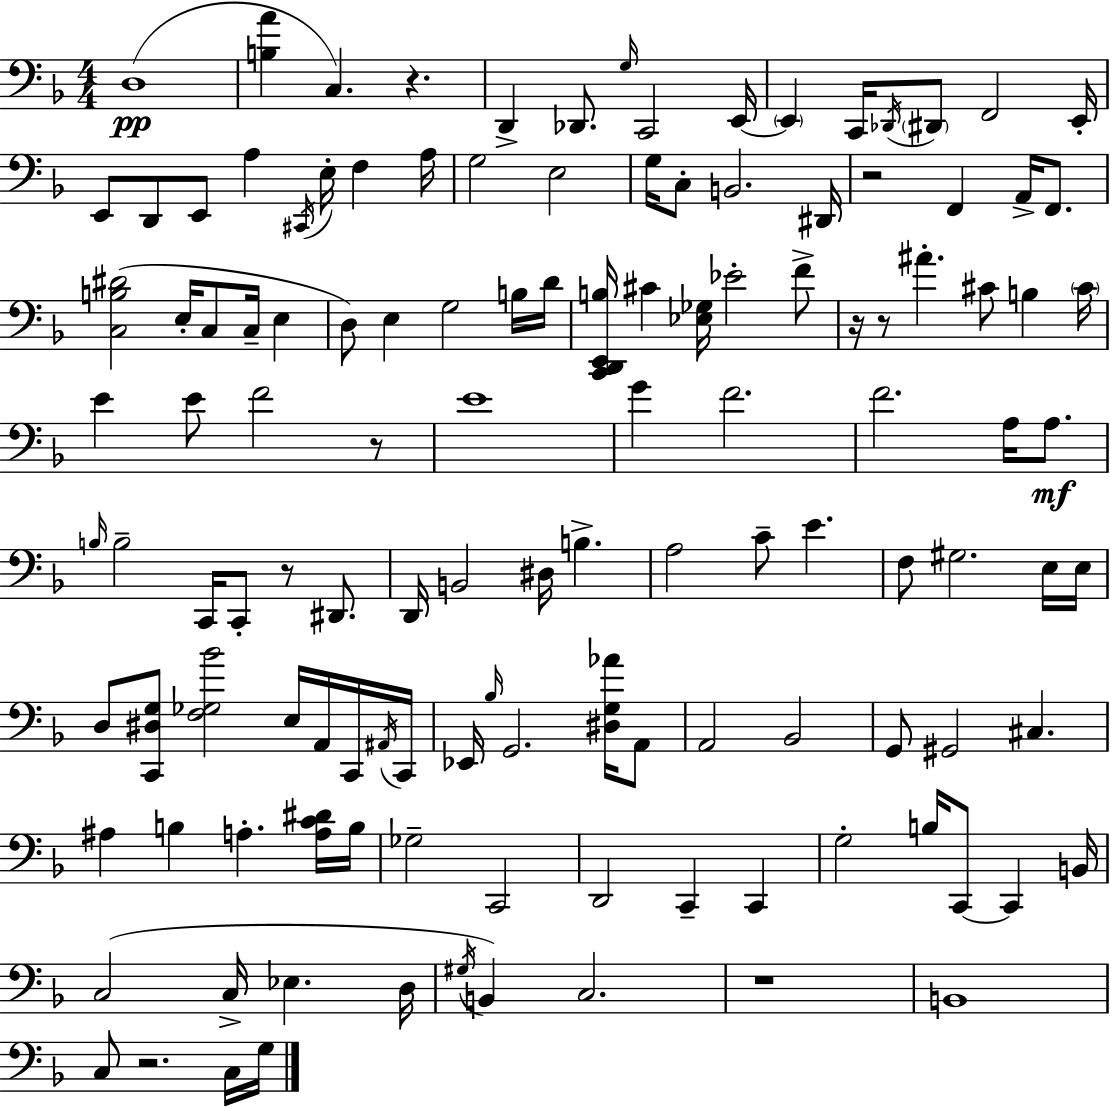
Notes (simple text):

D3/w [B3,A4]/q C3/q. R/q. D2/q Db2/e. {G3/s} C2/h E2/s E2/q C2/s {Db2/s} D#2/e F2/h E2/s E2/e D2/e E2/e A3/q {C#2/s} E3/s F3/q A3/s G3/h E3/h G3/s C3/e B2/h. D#2/s R/h F2/q A2/s F2/e. [C3,B3,D#4]/h E3/s C3/e C3/s E3/q D3/e E3/q G3/h B3/s D4/s [C2,D2,E2,B3]/s C#4/q [Eb3,Gb3]/s Eb4/h F4/e R/s R/e A#4/q. C#4/e B3/q C#4/s E4/q E4/e F4/h R/e E4/w G4/q F4/h. F4/h. A3/s A3/e. {B3/s} B3/h C2/s C2/e R/e D#2/e. D2/s B2/h D#3/s B3/q. A3/h C4/e E4/q. F3/e G#3/h. E3/s E3/s D3/e [C2,D#3,G3]/e [F3,Gb3,Bb4]/h E3/s A2/s C2/s {A#2/s} C2/s Eb2/s {Bb3/s} G2/h. [D#3,G3,Ab4]/s A2/e A2/h Bb2/h G2/e G#2/h C#3/q. A#3/q B3/q A3/q. [A3,C4,D#4]/s B3/s Gb3/h C2/h D2/h C2/q C2/q G3/h B3/s C2/e C2/q B2/s C3/h C3/s Eb3/q. D3/s {G#3/s} B2/q C3/h. R/w B2/w C3/e R/h. C3/s G3/s